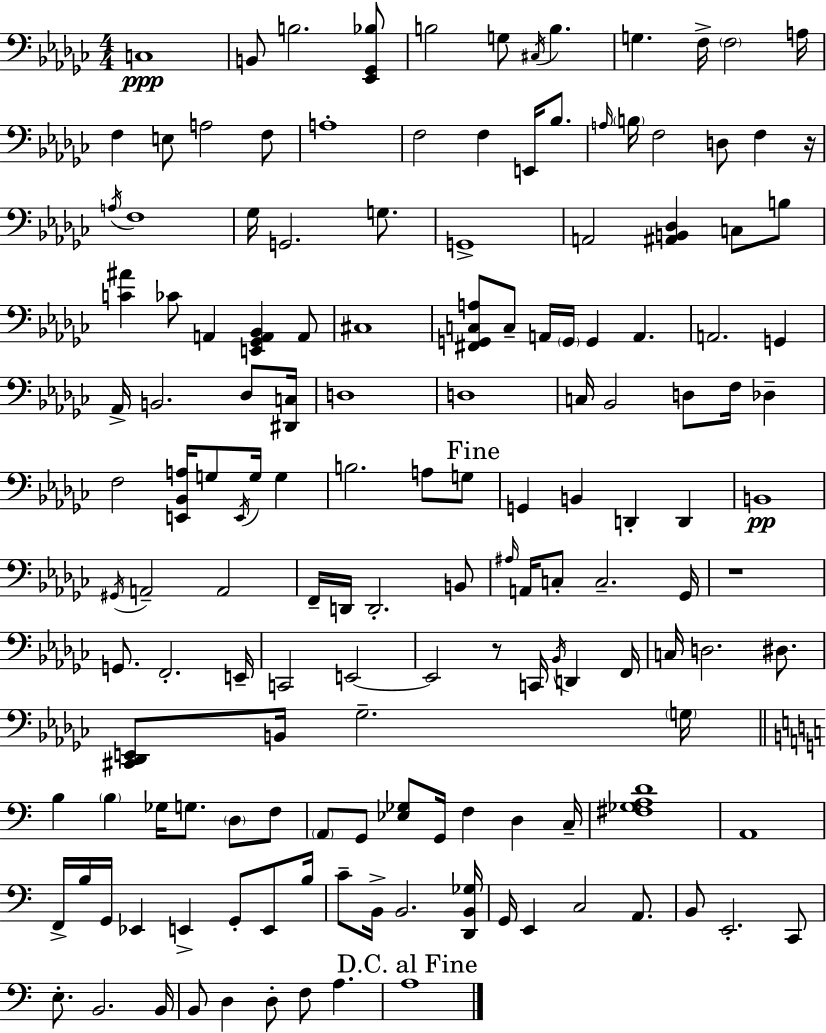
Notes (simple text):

C3/w B2/e B3/h. [Eb2,Gb2,Bb3]/e B3/h G3/e {C#3/s} B3/q. G3/q. F3/s F3/h A3/s F3/q E3/e A3/h F3/e A3/w F3/h F3/q E2/s Bb3/e. {A3/s} B3/s F3/h D3/e F3/q R/s {A3/s} F3/w Gb3/s G2/h. G3/e. G2/w A2/h [A#2,B2,Db3]/q C3/e B3/e [C4,A#4]/q Cb4/e A2/q [E2,Gb2,A2,Bb2]/q A2/e C#3/w [F#2,G2,C3,A3]/e C3/e A2/s G2/s G2/q A2/q. A2/h. G2/q Ab2/s B2/h. Db3/e [D#2,C3]/s D3/w D3/w C3/s Bb2/h D3/e F3/s Db3/q F3/h [E2,Bb2,A3]/s G3/e {E2/s} G3/s G3/q B3/h. A3/e G3/e G2/q B2/q D2/q D2/q B2/w {G#2/s} A2/h A2/h F2/s D2/s D2/h. B2/e {A#3/s} A2/s C3/e C3/h. Gb2/s R/w G2/e. F2/h. E2/s C2/h E2/h E2/h R/e C2/s {Bb2/s} D2/q F2/s C3/s D3/h. D#3/e. [C#2,Db2,E2]/e B2/s Gb3/h. G3/s B3/q B3/q Gb3/s G3/e. D3/e F3/e A2/e G2/e [Eb3,Gb3]/e G2/s F3/q D3/q C3/s [F#3,Gb3,A3,D4]/w A2/w F2/s B3/s G2/s Eb2/q E2/q G2/e E2/e B3/s C4/e B2/s B2/h. [D2,B2,Gb3]/s G2/s E2/q C3/h A2/e. B2/e E2/h. C2/e E3/e. B2/h. B2/s B2/e D3/q D3/e F3/e A3/q. A3/w